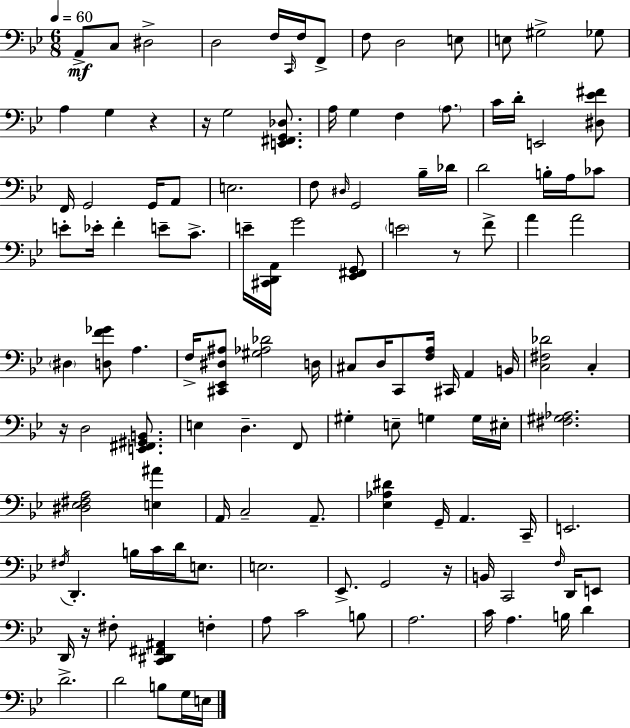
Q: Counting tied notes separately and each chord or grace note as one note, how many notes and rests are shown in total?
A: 127